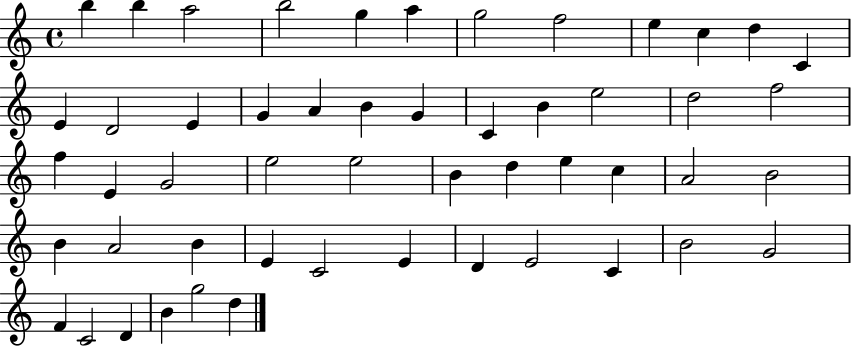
X:1
T:
M:C
L:1/8
K:C
b2 b2 a4 | b4 g2 a2 | g4 f4 | e2 c2 d2 C2 |
E2 D4 E2 | G2 A2 B2 G2 | C2 B2 e4 | d4 f4 |
f2 E2 G4 | e4 e4 | B2 d2 e2 c2 | A4 B4 |
B2 A4 B2 | E2 C4 E2 | D2 E4 C2 | B4 G4 |
F2 C4 D2 | B2 g4 d2 |]